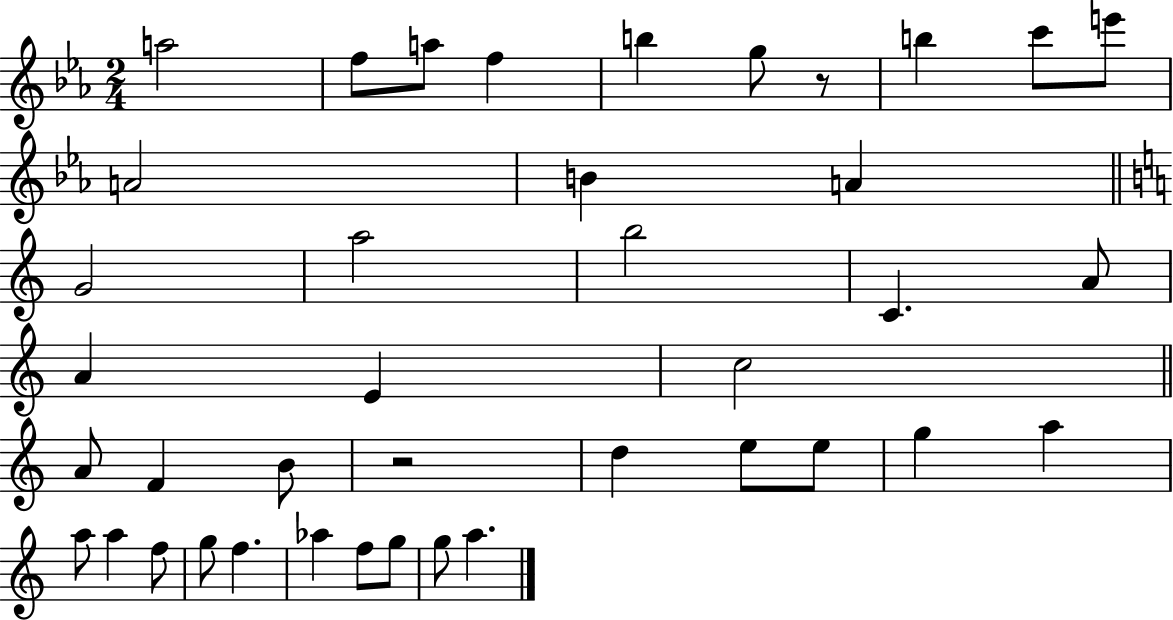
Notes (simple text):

A5/h F5/e A5/e F5/q B5/q G5/e R/e B5/q C6/e E6/e A4/h B4/q A4/q G4/h A5/h B5/h C4/q. A4/e A4/q E4/q C5/h A4/e F4/q B4/e R/h D5/q E5/e E5/e G5/q A5/q A5/e A5/q F5/e G5/e F5/q. Ab5/q F5/e G5/e G5/e A5/q.